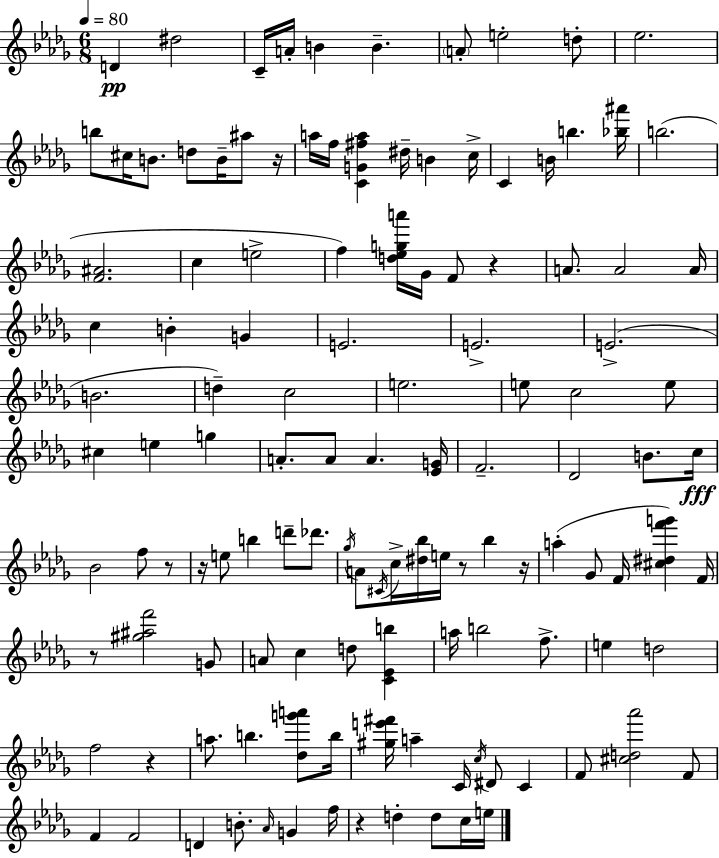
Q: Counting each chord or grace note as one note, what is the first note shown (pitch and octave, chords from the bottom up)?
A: D4